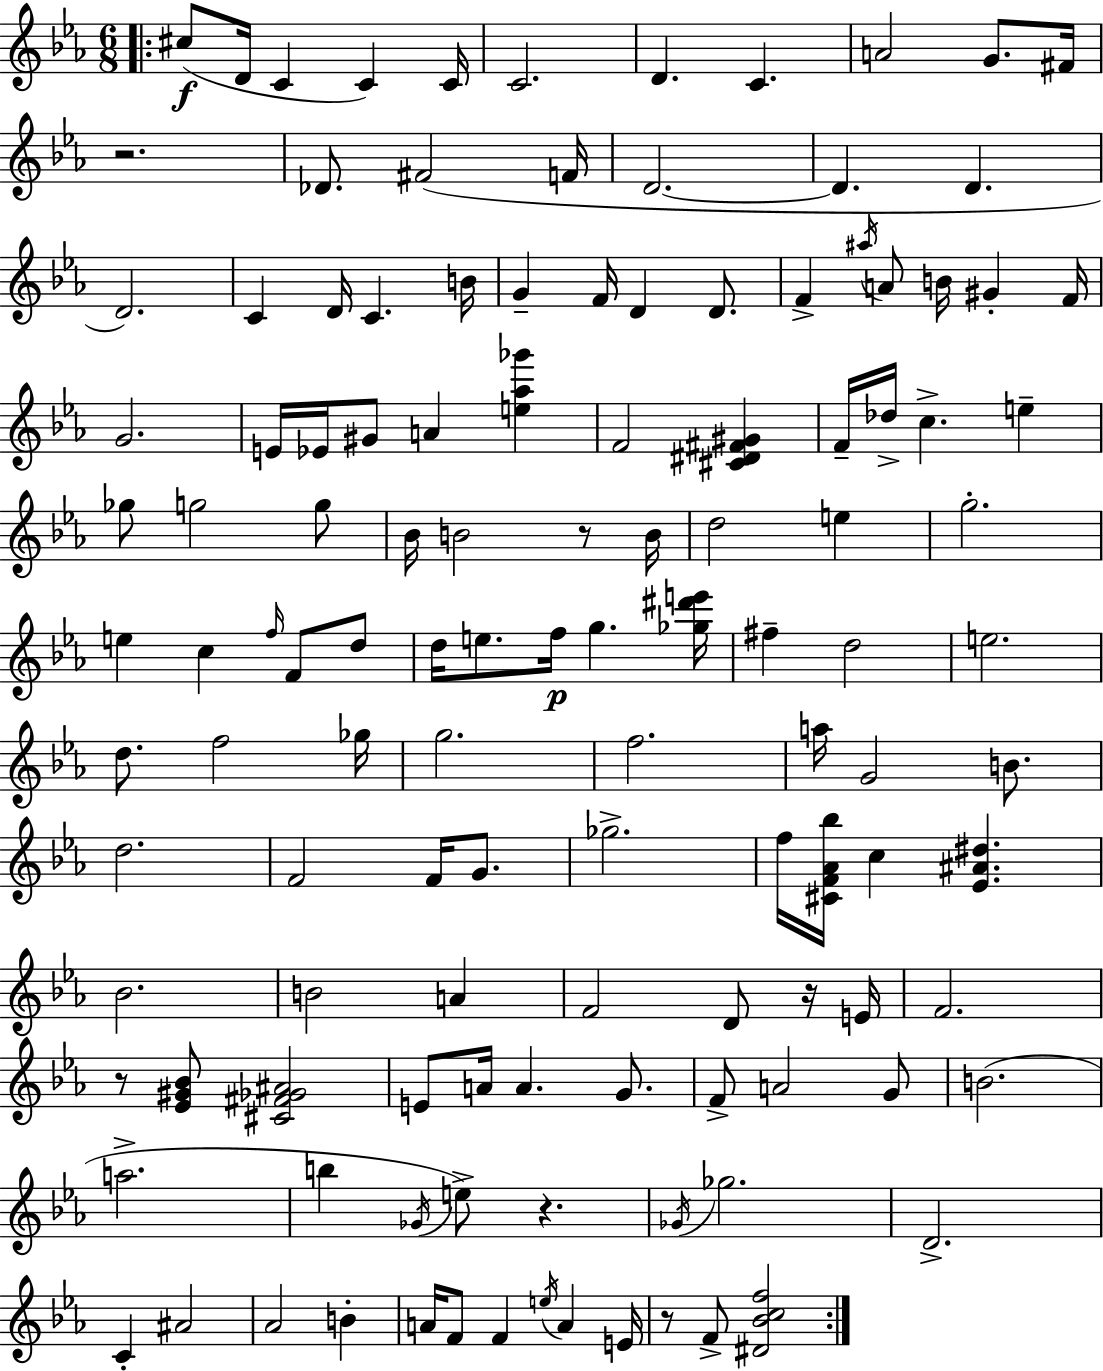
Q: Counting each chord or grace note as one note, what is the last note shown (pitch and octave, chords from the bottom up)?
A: [D#4,Bb4,C5,F5]